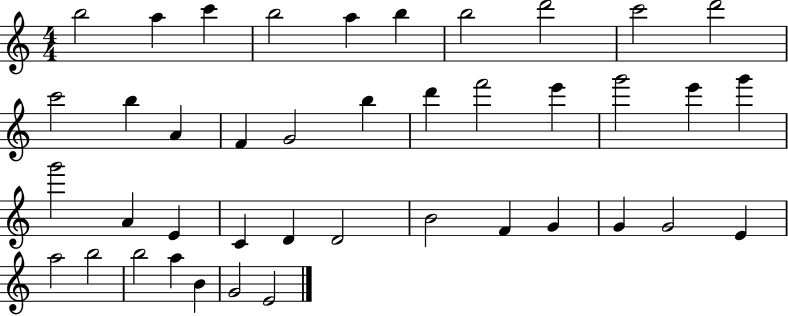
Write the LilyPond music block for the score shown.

{
  \clef treble
  \numericTimeSignature
  \time 4/4
  \key c \major
  b''2 a''4 c'''4 | b''2 a''4 b''4 | b''2 d'''2 | c'''2 d'''2 | \break c'''2 b''4 a'4 | f'4 g'2 b''4 | d'''4 f'''2 e'''4 | g'''2 e'''4 g'''4 | \break g'''2 a'4 e'4 | c'4 d'4 d'2 | b'2 f'4 g'4 | g'4 g'2 e'4 | \break a''2 b''2 | b''2 a''4 b'4 | g'2 e'2 | \bar "|."
}